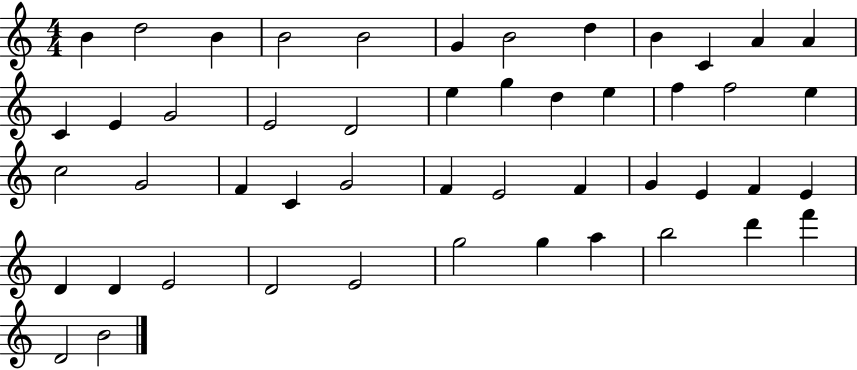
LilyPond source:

{
  \clef treble
  \numericTimeSignature
  \time 4/4
  \key c \major
  b'4 d''2 b'4 | b'2 b'2 | g'4 b'2 d''4 | b'4 c'4 a'4 a'4 | \break c'4 e'4 g'2 | e'2 d'2 | e''4 g''4 d''4 e''4 | f''4 f''2 e''4 | \break c''2 g'2 | f'4 c'4 g'2 | f'4 e'2 f'4 | g'4 e'4 f'4 e'4 | \break d'4 d'4 e'2 | d'2 e'2 | g''2 g''4 a''4 | b''2 d'''4 f'''4 | \break d'2 b'2 | \bar "|."
}